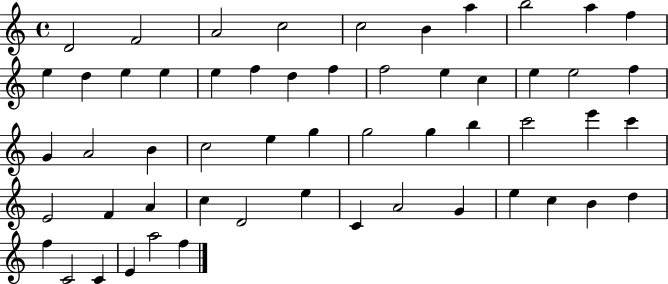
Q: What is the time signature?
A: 4/4